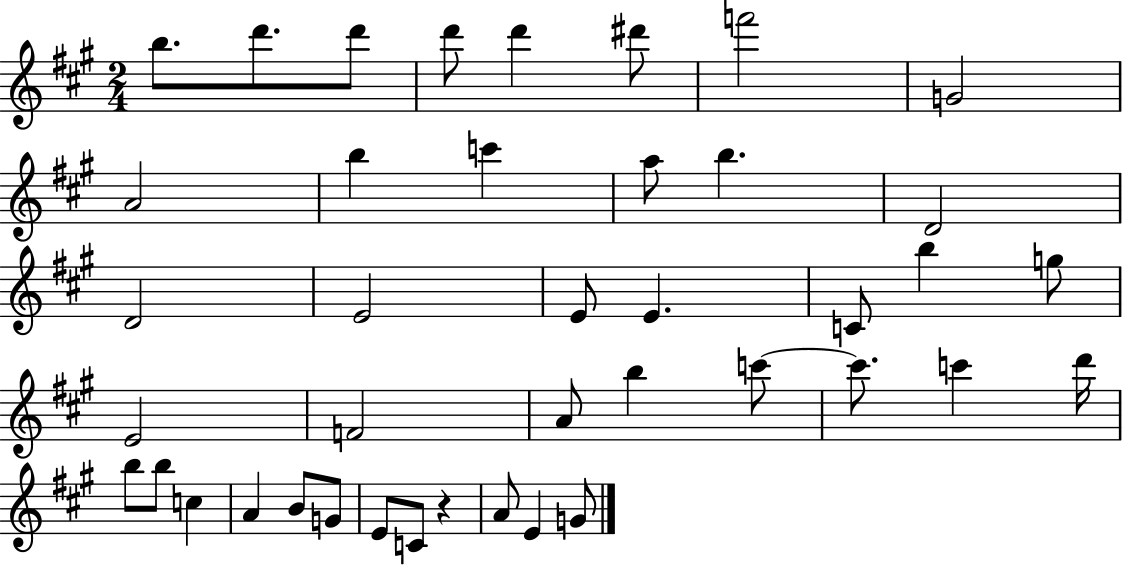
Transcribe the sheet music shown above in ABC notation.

X:1
T:
M:2/4
L:1/8
K:A
b3/2 d'3/2 d' | d' d'2 ^d' | =f'4 | =G4 |
A4 | b2 =c'2 | a b3 | D4 |
D4 | E4 | E E3 | =C b2 =g |
E4 | =F4 | A b2 =c'- | =c'3/2 =c'2 d'/2 |
b b =c2 | A2 B =G | E =C z2 | A E2 =G |]